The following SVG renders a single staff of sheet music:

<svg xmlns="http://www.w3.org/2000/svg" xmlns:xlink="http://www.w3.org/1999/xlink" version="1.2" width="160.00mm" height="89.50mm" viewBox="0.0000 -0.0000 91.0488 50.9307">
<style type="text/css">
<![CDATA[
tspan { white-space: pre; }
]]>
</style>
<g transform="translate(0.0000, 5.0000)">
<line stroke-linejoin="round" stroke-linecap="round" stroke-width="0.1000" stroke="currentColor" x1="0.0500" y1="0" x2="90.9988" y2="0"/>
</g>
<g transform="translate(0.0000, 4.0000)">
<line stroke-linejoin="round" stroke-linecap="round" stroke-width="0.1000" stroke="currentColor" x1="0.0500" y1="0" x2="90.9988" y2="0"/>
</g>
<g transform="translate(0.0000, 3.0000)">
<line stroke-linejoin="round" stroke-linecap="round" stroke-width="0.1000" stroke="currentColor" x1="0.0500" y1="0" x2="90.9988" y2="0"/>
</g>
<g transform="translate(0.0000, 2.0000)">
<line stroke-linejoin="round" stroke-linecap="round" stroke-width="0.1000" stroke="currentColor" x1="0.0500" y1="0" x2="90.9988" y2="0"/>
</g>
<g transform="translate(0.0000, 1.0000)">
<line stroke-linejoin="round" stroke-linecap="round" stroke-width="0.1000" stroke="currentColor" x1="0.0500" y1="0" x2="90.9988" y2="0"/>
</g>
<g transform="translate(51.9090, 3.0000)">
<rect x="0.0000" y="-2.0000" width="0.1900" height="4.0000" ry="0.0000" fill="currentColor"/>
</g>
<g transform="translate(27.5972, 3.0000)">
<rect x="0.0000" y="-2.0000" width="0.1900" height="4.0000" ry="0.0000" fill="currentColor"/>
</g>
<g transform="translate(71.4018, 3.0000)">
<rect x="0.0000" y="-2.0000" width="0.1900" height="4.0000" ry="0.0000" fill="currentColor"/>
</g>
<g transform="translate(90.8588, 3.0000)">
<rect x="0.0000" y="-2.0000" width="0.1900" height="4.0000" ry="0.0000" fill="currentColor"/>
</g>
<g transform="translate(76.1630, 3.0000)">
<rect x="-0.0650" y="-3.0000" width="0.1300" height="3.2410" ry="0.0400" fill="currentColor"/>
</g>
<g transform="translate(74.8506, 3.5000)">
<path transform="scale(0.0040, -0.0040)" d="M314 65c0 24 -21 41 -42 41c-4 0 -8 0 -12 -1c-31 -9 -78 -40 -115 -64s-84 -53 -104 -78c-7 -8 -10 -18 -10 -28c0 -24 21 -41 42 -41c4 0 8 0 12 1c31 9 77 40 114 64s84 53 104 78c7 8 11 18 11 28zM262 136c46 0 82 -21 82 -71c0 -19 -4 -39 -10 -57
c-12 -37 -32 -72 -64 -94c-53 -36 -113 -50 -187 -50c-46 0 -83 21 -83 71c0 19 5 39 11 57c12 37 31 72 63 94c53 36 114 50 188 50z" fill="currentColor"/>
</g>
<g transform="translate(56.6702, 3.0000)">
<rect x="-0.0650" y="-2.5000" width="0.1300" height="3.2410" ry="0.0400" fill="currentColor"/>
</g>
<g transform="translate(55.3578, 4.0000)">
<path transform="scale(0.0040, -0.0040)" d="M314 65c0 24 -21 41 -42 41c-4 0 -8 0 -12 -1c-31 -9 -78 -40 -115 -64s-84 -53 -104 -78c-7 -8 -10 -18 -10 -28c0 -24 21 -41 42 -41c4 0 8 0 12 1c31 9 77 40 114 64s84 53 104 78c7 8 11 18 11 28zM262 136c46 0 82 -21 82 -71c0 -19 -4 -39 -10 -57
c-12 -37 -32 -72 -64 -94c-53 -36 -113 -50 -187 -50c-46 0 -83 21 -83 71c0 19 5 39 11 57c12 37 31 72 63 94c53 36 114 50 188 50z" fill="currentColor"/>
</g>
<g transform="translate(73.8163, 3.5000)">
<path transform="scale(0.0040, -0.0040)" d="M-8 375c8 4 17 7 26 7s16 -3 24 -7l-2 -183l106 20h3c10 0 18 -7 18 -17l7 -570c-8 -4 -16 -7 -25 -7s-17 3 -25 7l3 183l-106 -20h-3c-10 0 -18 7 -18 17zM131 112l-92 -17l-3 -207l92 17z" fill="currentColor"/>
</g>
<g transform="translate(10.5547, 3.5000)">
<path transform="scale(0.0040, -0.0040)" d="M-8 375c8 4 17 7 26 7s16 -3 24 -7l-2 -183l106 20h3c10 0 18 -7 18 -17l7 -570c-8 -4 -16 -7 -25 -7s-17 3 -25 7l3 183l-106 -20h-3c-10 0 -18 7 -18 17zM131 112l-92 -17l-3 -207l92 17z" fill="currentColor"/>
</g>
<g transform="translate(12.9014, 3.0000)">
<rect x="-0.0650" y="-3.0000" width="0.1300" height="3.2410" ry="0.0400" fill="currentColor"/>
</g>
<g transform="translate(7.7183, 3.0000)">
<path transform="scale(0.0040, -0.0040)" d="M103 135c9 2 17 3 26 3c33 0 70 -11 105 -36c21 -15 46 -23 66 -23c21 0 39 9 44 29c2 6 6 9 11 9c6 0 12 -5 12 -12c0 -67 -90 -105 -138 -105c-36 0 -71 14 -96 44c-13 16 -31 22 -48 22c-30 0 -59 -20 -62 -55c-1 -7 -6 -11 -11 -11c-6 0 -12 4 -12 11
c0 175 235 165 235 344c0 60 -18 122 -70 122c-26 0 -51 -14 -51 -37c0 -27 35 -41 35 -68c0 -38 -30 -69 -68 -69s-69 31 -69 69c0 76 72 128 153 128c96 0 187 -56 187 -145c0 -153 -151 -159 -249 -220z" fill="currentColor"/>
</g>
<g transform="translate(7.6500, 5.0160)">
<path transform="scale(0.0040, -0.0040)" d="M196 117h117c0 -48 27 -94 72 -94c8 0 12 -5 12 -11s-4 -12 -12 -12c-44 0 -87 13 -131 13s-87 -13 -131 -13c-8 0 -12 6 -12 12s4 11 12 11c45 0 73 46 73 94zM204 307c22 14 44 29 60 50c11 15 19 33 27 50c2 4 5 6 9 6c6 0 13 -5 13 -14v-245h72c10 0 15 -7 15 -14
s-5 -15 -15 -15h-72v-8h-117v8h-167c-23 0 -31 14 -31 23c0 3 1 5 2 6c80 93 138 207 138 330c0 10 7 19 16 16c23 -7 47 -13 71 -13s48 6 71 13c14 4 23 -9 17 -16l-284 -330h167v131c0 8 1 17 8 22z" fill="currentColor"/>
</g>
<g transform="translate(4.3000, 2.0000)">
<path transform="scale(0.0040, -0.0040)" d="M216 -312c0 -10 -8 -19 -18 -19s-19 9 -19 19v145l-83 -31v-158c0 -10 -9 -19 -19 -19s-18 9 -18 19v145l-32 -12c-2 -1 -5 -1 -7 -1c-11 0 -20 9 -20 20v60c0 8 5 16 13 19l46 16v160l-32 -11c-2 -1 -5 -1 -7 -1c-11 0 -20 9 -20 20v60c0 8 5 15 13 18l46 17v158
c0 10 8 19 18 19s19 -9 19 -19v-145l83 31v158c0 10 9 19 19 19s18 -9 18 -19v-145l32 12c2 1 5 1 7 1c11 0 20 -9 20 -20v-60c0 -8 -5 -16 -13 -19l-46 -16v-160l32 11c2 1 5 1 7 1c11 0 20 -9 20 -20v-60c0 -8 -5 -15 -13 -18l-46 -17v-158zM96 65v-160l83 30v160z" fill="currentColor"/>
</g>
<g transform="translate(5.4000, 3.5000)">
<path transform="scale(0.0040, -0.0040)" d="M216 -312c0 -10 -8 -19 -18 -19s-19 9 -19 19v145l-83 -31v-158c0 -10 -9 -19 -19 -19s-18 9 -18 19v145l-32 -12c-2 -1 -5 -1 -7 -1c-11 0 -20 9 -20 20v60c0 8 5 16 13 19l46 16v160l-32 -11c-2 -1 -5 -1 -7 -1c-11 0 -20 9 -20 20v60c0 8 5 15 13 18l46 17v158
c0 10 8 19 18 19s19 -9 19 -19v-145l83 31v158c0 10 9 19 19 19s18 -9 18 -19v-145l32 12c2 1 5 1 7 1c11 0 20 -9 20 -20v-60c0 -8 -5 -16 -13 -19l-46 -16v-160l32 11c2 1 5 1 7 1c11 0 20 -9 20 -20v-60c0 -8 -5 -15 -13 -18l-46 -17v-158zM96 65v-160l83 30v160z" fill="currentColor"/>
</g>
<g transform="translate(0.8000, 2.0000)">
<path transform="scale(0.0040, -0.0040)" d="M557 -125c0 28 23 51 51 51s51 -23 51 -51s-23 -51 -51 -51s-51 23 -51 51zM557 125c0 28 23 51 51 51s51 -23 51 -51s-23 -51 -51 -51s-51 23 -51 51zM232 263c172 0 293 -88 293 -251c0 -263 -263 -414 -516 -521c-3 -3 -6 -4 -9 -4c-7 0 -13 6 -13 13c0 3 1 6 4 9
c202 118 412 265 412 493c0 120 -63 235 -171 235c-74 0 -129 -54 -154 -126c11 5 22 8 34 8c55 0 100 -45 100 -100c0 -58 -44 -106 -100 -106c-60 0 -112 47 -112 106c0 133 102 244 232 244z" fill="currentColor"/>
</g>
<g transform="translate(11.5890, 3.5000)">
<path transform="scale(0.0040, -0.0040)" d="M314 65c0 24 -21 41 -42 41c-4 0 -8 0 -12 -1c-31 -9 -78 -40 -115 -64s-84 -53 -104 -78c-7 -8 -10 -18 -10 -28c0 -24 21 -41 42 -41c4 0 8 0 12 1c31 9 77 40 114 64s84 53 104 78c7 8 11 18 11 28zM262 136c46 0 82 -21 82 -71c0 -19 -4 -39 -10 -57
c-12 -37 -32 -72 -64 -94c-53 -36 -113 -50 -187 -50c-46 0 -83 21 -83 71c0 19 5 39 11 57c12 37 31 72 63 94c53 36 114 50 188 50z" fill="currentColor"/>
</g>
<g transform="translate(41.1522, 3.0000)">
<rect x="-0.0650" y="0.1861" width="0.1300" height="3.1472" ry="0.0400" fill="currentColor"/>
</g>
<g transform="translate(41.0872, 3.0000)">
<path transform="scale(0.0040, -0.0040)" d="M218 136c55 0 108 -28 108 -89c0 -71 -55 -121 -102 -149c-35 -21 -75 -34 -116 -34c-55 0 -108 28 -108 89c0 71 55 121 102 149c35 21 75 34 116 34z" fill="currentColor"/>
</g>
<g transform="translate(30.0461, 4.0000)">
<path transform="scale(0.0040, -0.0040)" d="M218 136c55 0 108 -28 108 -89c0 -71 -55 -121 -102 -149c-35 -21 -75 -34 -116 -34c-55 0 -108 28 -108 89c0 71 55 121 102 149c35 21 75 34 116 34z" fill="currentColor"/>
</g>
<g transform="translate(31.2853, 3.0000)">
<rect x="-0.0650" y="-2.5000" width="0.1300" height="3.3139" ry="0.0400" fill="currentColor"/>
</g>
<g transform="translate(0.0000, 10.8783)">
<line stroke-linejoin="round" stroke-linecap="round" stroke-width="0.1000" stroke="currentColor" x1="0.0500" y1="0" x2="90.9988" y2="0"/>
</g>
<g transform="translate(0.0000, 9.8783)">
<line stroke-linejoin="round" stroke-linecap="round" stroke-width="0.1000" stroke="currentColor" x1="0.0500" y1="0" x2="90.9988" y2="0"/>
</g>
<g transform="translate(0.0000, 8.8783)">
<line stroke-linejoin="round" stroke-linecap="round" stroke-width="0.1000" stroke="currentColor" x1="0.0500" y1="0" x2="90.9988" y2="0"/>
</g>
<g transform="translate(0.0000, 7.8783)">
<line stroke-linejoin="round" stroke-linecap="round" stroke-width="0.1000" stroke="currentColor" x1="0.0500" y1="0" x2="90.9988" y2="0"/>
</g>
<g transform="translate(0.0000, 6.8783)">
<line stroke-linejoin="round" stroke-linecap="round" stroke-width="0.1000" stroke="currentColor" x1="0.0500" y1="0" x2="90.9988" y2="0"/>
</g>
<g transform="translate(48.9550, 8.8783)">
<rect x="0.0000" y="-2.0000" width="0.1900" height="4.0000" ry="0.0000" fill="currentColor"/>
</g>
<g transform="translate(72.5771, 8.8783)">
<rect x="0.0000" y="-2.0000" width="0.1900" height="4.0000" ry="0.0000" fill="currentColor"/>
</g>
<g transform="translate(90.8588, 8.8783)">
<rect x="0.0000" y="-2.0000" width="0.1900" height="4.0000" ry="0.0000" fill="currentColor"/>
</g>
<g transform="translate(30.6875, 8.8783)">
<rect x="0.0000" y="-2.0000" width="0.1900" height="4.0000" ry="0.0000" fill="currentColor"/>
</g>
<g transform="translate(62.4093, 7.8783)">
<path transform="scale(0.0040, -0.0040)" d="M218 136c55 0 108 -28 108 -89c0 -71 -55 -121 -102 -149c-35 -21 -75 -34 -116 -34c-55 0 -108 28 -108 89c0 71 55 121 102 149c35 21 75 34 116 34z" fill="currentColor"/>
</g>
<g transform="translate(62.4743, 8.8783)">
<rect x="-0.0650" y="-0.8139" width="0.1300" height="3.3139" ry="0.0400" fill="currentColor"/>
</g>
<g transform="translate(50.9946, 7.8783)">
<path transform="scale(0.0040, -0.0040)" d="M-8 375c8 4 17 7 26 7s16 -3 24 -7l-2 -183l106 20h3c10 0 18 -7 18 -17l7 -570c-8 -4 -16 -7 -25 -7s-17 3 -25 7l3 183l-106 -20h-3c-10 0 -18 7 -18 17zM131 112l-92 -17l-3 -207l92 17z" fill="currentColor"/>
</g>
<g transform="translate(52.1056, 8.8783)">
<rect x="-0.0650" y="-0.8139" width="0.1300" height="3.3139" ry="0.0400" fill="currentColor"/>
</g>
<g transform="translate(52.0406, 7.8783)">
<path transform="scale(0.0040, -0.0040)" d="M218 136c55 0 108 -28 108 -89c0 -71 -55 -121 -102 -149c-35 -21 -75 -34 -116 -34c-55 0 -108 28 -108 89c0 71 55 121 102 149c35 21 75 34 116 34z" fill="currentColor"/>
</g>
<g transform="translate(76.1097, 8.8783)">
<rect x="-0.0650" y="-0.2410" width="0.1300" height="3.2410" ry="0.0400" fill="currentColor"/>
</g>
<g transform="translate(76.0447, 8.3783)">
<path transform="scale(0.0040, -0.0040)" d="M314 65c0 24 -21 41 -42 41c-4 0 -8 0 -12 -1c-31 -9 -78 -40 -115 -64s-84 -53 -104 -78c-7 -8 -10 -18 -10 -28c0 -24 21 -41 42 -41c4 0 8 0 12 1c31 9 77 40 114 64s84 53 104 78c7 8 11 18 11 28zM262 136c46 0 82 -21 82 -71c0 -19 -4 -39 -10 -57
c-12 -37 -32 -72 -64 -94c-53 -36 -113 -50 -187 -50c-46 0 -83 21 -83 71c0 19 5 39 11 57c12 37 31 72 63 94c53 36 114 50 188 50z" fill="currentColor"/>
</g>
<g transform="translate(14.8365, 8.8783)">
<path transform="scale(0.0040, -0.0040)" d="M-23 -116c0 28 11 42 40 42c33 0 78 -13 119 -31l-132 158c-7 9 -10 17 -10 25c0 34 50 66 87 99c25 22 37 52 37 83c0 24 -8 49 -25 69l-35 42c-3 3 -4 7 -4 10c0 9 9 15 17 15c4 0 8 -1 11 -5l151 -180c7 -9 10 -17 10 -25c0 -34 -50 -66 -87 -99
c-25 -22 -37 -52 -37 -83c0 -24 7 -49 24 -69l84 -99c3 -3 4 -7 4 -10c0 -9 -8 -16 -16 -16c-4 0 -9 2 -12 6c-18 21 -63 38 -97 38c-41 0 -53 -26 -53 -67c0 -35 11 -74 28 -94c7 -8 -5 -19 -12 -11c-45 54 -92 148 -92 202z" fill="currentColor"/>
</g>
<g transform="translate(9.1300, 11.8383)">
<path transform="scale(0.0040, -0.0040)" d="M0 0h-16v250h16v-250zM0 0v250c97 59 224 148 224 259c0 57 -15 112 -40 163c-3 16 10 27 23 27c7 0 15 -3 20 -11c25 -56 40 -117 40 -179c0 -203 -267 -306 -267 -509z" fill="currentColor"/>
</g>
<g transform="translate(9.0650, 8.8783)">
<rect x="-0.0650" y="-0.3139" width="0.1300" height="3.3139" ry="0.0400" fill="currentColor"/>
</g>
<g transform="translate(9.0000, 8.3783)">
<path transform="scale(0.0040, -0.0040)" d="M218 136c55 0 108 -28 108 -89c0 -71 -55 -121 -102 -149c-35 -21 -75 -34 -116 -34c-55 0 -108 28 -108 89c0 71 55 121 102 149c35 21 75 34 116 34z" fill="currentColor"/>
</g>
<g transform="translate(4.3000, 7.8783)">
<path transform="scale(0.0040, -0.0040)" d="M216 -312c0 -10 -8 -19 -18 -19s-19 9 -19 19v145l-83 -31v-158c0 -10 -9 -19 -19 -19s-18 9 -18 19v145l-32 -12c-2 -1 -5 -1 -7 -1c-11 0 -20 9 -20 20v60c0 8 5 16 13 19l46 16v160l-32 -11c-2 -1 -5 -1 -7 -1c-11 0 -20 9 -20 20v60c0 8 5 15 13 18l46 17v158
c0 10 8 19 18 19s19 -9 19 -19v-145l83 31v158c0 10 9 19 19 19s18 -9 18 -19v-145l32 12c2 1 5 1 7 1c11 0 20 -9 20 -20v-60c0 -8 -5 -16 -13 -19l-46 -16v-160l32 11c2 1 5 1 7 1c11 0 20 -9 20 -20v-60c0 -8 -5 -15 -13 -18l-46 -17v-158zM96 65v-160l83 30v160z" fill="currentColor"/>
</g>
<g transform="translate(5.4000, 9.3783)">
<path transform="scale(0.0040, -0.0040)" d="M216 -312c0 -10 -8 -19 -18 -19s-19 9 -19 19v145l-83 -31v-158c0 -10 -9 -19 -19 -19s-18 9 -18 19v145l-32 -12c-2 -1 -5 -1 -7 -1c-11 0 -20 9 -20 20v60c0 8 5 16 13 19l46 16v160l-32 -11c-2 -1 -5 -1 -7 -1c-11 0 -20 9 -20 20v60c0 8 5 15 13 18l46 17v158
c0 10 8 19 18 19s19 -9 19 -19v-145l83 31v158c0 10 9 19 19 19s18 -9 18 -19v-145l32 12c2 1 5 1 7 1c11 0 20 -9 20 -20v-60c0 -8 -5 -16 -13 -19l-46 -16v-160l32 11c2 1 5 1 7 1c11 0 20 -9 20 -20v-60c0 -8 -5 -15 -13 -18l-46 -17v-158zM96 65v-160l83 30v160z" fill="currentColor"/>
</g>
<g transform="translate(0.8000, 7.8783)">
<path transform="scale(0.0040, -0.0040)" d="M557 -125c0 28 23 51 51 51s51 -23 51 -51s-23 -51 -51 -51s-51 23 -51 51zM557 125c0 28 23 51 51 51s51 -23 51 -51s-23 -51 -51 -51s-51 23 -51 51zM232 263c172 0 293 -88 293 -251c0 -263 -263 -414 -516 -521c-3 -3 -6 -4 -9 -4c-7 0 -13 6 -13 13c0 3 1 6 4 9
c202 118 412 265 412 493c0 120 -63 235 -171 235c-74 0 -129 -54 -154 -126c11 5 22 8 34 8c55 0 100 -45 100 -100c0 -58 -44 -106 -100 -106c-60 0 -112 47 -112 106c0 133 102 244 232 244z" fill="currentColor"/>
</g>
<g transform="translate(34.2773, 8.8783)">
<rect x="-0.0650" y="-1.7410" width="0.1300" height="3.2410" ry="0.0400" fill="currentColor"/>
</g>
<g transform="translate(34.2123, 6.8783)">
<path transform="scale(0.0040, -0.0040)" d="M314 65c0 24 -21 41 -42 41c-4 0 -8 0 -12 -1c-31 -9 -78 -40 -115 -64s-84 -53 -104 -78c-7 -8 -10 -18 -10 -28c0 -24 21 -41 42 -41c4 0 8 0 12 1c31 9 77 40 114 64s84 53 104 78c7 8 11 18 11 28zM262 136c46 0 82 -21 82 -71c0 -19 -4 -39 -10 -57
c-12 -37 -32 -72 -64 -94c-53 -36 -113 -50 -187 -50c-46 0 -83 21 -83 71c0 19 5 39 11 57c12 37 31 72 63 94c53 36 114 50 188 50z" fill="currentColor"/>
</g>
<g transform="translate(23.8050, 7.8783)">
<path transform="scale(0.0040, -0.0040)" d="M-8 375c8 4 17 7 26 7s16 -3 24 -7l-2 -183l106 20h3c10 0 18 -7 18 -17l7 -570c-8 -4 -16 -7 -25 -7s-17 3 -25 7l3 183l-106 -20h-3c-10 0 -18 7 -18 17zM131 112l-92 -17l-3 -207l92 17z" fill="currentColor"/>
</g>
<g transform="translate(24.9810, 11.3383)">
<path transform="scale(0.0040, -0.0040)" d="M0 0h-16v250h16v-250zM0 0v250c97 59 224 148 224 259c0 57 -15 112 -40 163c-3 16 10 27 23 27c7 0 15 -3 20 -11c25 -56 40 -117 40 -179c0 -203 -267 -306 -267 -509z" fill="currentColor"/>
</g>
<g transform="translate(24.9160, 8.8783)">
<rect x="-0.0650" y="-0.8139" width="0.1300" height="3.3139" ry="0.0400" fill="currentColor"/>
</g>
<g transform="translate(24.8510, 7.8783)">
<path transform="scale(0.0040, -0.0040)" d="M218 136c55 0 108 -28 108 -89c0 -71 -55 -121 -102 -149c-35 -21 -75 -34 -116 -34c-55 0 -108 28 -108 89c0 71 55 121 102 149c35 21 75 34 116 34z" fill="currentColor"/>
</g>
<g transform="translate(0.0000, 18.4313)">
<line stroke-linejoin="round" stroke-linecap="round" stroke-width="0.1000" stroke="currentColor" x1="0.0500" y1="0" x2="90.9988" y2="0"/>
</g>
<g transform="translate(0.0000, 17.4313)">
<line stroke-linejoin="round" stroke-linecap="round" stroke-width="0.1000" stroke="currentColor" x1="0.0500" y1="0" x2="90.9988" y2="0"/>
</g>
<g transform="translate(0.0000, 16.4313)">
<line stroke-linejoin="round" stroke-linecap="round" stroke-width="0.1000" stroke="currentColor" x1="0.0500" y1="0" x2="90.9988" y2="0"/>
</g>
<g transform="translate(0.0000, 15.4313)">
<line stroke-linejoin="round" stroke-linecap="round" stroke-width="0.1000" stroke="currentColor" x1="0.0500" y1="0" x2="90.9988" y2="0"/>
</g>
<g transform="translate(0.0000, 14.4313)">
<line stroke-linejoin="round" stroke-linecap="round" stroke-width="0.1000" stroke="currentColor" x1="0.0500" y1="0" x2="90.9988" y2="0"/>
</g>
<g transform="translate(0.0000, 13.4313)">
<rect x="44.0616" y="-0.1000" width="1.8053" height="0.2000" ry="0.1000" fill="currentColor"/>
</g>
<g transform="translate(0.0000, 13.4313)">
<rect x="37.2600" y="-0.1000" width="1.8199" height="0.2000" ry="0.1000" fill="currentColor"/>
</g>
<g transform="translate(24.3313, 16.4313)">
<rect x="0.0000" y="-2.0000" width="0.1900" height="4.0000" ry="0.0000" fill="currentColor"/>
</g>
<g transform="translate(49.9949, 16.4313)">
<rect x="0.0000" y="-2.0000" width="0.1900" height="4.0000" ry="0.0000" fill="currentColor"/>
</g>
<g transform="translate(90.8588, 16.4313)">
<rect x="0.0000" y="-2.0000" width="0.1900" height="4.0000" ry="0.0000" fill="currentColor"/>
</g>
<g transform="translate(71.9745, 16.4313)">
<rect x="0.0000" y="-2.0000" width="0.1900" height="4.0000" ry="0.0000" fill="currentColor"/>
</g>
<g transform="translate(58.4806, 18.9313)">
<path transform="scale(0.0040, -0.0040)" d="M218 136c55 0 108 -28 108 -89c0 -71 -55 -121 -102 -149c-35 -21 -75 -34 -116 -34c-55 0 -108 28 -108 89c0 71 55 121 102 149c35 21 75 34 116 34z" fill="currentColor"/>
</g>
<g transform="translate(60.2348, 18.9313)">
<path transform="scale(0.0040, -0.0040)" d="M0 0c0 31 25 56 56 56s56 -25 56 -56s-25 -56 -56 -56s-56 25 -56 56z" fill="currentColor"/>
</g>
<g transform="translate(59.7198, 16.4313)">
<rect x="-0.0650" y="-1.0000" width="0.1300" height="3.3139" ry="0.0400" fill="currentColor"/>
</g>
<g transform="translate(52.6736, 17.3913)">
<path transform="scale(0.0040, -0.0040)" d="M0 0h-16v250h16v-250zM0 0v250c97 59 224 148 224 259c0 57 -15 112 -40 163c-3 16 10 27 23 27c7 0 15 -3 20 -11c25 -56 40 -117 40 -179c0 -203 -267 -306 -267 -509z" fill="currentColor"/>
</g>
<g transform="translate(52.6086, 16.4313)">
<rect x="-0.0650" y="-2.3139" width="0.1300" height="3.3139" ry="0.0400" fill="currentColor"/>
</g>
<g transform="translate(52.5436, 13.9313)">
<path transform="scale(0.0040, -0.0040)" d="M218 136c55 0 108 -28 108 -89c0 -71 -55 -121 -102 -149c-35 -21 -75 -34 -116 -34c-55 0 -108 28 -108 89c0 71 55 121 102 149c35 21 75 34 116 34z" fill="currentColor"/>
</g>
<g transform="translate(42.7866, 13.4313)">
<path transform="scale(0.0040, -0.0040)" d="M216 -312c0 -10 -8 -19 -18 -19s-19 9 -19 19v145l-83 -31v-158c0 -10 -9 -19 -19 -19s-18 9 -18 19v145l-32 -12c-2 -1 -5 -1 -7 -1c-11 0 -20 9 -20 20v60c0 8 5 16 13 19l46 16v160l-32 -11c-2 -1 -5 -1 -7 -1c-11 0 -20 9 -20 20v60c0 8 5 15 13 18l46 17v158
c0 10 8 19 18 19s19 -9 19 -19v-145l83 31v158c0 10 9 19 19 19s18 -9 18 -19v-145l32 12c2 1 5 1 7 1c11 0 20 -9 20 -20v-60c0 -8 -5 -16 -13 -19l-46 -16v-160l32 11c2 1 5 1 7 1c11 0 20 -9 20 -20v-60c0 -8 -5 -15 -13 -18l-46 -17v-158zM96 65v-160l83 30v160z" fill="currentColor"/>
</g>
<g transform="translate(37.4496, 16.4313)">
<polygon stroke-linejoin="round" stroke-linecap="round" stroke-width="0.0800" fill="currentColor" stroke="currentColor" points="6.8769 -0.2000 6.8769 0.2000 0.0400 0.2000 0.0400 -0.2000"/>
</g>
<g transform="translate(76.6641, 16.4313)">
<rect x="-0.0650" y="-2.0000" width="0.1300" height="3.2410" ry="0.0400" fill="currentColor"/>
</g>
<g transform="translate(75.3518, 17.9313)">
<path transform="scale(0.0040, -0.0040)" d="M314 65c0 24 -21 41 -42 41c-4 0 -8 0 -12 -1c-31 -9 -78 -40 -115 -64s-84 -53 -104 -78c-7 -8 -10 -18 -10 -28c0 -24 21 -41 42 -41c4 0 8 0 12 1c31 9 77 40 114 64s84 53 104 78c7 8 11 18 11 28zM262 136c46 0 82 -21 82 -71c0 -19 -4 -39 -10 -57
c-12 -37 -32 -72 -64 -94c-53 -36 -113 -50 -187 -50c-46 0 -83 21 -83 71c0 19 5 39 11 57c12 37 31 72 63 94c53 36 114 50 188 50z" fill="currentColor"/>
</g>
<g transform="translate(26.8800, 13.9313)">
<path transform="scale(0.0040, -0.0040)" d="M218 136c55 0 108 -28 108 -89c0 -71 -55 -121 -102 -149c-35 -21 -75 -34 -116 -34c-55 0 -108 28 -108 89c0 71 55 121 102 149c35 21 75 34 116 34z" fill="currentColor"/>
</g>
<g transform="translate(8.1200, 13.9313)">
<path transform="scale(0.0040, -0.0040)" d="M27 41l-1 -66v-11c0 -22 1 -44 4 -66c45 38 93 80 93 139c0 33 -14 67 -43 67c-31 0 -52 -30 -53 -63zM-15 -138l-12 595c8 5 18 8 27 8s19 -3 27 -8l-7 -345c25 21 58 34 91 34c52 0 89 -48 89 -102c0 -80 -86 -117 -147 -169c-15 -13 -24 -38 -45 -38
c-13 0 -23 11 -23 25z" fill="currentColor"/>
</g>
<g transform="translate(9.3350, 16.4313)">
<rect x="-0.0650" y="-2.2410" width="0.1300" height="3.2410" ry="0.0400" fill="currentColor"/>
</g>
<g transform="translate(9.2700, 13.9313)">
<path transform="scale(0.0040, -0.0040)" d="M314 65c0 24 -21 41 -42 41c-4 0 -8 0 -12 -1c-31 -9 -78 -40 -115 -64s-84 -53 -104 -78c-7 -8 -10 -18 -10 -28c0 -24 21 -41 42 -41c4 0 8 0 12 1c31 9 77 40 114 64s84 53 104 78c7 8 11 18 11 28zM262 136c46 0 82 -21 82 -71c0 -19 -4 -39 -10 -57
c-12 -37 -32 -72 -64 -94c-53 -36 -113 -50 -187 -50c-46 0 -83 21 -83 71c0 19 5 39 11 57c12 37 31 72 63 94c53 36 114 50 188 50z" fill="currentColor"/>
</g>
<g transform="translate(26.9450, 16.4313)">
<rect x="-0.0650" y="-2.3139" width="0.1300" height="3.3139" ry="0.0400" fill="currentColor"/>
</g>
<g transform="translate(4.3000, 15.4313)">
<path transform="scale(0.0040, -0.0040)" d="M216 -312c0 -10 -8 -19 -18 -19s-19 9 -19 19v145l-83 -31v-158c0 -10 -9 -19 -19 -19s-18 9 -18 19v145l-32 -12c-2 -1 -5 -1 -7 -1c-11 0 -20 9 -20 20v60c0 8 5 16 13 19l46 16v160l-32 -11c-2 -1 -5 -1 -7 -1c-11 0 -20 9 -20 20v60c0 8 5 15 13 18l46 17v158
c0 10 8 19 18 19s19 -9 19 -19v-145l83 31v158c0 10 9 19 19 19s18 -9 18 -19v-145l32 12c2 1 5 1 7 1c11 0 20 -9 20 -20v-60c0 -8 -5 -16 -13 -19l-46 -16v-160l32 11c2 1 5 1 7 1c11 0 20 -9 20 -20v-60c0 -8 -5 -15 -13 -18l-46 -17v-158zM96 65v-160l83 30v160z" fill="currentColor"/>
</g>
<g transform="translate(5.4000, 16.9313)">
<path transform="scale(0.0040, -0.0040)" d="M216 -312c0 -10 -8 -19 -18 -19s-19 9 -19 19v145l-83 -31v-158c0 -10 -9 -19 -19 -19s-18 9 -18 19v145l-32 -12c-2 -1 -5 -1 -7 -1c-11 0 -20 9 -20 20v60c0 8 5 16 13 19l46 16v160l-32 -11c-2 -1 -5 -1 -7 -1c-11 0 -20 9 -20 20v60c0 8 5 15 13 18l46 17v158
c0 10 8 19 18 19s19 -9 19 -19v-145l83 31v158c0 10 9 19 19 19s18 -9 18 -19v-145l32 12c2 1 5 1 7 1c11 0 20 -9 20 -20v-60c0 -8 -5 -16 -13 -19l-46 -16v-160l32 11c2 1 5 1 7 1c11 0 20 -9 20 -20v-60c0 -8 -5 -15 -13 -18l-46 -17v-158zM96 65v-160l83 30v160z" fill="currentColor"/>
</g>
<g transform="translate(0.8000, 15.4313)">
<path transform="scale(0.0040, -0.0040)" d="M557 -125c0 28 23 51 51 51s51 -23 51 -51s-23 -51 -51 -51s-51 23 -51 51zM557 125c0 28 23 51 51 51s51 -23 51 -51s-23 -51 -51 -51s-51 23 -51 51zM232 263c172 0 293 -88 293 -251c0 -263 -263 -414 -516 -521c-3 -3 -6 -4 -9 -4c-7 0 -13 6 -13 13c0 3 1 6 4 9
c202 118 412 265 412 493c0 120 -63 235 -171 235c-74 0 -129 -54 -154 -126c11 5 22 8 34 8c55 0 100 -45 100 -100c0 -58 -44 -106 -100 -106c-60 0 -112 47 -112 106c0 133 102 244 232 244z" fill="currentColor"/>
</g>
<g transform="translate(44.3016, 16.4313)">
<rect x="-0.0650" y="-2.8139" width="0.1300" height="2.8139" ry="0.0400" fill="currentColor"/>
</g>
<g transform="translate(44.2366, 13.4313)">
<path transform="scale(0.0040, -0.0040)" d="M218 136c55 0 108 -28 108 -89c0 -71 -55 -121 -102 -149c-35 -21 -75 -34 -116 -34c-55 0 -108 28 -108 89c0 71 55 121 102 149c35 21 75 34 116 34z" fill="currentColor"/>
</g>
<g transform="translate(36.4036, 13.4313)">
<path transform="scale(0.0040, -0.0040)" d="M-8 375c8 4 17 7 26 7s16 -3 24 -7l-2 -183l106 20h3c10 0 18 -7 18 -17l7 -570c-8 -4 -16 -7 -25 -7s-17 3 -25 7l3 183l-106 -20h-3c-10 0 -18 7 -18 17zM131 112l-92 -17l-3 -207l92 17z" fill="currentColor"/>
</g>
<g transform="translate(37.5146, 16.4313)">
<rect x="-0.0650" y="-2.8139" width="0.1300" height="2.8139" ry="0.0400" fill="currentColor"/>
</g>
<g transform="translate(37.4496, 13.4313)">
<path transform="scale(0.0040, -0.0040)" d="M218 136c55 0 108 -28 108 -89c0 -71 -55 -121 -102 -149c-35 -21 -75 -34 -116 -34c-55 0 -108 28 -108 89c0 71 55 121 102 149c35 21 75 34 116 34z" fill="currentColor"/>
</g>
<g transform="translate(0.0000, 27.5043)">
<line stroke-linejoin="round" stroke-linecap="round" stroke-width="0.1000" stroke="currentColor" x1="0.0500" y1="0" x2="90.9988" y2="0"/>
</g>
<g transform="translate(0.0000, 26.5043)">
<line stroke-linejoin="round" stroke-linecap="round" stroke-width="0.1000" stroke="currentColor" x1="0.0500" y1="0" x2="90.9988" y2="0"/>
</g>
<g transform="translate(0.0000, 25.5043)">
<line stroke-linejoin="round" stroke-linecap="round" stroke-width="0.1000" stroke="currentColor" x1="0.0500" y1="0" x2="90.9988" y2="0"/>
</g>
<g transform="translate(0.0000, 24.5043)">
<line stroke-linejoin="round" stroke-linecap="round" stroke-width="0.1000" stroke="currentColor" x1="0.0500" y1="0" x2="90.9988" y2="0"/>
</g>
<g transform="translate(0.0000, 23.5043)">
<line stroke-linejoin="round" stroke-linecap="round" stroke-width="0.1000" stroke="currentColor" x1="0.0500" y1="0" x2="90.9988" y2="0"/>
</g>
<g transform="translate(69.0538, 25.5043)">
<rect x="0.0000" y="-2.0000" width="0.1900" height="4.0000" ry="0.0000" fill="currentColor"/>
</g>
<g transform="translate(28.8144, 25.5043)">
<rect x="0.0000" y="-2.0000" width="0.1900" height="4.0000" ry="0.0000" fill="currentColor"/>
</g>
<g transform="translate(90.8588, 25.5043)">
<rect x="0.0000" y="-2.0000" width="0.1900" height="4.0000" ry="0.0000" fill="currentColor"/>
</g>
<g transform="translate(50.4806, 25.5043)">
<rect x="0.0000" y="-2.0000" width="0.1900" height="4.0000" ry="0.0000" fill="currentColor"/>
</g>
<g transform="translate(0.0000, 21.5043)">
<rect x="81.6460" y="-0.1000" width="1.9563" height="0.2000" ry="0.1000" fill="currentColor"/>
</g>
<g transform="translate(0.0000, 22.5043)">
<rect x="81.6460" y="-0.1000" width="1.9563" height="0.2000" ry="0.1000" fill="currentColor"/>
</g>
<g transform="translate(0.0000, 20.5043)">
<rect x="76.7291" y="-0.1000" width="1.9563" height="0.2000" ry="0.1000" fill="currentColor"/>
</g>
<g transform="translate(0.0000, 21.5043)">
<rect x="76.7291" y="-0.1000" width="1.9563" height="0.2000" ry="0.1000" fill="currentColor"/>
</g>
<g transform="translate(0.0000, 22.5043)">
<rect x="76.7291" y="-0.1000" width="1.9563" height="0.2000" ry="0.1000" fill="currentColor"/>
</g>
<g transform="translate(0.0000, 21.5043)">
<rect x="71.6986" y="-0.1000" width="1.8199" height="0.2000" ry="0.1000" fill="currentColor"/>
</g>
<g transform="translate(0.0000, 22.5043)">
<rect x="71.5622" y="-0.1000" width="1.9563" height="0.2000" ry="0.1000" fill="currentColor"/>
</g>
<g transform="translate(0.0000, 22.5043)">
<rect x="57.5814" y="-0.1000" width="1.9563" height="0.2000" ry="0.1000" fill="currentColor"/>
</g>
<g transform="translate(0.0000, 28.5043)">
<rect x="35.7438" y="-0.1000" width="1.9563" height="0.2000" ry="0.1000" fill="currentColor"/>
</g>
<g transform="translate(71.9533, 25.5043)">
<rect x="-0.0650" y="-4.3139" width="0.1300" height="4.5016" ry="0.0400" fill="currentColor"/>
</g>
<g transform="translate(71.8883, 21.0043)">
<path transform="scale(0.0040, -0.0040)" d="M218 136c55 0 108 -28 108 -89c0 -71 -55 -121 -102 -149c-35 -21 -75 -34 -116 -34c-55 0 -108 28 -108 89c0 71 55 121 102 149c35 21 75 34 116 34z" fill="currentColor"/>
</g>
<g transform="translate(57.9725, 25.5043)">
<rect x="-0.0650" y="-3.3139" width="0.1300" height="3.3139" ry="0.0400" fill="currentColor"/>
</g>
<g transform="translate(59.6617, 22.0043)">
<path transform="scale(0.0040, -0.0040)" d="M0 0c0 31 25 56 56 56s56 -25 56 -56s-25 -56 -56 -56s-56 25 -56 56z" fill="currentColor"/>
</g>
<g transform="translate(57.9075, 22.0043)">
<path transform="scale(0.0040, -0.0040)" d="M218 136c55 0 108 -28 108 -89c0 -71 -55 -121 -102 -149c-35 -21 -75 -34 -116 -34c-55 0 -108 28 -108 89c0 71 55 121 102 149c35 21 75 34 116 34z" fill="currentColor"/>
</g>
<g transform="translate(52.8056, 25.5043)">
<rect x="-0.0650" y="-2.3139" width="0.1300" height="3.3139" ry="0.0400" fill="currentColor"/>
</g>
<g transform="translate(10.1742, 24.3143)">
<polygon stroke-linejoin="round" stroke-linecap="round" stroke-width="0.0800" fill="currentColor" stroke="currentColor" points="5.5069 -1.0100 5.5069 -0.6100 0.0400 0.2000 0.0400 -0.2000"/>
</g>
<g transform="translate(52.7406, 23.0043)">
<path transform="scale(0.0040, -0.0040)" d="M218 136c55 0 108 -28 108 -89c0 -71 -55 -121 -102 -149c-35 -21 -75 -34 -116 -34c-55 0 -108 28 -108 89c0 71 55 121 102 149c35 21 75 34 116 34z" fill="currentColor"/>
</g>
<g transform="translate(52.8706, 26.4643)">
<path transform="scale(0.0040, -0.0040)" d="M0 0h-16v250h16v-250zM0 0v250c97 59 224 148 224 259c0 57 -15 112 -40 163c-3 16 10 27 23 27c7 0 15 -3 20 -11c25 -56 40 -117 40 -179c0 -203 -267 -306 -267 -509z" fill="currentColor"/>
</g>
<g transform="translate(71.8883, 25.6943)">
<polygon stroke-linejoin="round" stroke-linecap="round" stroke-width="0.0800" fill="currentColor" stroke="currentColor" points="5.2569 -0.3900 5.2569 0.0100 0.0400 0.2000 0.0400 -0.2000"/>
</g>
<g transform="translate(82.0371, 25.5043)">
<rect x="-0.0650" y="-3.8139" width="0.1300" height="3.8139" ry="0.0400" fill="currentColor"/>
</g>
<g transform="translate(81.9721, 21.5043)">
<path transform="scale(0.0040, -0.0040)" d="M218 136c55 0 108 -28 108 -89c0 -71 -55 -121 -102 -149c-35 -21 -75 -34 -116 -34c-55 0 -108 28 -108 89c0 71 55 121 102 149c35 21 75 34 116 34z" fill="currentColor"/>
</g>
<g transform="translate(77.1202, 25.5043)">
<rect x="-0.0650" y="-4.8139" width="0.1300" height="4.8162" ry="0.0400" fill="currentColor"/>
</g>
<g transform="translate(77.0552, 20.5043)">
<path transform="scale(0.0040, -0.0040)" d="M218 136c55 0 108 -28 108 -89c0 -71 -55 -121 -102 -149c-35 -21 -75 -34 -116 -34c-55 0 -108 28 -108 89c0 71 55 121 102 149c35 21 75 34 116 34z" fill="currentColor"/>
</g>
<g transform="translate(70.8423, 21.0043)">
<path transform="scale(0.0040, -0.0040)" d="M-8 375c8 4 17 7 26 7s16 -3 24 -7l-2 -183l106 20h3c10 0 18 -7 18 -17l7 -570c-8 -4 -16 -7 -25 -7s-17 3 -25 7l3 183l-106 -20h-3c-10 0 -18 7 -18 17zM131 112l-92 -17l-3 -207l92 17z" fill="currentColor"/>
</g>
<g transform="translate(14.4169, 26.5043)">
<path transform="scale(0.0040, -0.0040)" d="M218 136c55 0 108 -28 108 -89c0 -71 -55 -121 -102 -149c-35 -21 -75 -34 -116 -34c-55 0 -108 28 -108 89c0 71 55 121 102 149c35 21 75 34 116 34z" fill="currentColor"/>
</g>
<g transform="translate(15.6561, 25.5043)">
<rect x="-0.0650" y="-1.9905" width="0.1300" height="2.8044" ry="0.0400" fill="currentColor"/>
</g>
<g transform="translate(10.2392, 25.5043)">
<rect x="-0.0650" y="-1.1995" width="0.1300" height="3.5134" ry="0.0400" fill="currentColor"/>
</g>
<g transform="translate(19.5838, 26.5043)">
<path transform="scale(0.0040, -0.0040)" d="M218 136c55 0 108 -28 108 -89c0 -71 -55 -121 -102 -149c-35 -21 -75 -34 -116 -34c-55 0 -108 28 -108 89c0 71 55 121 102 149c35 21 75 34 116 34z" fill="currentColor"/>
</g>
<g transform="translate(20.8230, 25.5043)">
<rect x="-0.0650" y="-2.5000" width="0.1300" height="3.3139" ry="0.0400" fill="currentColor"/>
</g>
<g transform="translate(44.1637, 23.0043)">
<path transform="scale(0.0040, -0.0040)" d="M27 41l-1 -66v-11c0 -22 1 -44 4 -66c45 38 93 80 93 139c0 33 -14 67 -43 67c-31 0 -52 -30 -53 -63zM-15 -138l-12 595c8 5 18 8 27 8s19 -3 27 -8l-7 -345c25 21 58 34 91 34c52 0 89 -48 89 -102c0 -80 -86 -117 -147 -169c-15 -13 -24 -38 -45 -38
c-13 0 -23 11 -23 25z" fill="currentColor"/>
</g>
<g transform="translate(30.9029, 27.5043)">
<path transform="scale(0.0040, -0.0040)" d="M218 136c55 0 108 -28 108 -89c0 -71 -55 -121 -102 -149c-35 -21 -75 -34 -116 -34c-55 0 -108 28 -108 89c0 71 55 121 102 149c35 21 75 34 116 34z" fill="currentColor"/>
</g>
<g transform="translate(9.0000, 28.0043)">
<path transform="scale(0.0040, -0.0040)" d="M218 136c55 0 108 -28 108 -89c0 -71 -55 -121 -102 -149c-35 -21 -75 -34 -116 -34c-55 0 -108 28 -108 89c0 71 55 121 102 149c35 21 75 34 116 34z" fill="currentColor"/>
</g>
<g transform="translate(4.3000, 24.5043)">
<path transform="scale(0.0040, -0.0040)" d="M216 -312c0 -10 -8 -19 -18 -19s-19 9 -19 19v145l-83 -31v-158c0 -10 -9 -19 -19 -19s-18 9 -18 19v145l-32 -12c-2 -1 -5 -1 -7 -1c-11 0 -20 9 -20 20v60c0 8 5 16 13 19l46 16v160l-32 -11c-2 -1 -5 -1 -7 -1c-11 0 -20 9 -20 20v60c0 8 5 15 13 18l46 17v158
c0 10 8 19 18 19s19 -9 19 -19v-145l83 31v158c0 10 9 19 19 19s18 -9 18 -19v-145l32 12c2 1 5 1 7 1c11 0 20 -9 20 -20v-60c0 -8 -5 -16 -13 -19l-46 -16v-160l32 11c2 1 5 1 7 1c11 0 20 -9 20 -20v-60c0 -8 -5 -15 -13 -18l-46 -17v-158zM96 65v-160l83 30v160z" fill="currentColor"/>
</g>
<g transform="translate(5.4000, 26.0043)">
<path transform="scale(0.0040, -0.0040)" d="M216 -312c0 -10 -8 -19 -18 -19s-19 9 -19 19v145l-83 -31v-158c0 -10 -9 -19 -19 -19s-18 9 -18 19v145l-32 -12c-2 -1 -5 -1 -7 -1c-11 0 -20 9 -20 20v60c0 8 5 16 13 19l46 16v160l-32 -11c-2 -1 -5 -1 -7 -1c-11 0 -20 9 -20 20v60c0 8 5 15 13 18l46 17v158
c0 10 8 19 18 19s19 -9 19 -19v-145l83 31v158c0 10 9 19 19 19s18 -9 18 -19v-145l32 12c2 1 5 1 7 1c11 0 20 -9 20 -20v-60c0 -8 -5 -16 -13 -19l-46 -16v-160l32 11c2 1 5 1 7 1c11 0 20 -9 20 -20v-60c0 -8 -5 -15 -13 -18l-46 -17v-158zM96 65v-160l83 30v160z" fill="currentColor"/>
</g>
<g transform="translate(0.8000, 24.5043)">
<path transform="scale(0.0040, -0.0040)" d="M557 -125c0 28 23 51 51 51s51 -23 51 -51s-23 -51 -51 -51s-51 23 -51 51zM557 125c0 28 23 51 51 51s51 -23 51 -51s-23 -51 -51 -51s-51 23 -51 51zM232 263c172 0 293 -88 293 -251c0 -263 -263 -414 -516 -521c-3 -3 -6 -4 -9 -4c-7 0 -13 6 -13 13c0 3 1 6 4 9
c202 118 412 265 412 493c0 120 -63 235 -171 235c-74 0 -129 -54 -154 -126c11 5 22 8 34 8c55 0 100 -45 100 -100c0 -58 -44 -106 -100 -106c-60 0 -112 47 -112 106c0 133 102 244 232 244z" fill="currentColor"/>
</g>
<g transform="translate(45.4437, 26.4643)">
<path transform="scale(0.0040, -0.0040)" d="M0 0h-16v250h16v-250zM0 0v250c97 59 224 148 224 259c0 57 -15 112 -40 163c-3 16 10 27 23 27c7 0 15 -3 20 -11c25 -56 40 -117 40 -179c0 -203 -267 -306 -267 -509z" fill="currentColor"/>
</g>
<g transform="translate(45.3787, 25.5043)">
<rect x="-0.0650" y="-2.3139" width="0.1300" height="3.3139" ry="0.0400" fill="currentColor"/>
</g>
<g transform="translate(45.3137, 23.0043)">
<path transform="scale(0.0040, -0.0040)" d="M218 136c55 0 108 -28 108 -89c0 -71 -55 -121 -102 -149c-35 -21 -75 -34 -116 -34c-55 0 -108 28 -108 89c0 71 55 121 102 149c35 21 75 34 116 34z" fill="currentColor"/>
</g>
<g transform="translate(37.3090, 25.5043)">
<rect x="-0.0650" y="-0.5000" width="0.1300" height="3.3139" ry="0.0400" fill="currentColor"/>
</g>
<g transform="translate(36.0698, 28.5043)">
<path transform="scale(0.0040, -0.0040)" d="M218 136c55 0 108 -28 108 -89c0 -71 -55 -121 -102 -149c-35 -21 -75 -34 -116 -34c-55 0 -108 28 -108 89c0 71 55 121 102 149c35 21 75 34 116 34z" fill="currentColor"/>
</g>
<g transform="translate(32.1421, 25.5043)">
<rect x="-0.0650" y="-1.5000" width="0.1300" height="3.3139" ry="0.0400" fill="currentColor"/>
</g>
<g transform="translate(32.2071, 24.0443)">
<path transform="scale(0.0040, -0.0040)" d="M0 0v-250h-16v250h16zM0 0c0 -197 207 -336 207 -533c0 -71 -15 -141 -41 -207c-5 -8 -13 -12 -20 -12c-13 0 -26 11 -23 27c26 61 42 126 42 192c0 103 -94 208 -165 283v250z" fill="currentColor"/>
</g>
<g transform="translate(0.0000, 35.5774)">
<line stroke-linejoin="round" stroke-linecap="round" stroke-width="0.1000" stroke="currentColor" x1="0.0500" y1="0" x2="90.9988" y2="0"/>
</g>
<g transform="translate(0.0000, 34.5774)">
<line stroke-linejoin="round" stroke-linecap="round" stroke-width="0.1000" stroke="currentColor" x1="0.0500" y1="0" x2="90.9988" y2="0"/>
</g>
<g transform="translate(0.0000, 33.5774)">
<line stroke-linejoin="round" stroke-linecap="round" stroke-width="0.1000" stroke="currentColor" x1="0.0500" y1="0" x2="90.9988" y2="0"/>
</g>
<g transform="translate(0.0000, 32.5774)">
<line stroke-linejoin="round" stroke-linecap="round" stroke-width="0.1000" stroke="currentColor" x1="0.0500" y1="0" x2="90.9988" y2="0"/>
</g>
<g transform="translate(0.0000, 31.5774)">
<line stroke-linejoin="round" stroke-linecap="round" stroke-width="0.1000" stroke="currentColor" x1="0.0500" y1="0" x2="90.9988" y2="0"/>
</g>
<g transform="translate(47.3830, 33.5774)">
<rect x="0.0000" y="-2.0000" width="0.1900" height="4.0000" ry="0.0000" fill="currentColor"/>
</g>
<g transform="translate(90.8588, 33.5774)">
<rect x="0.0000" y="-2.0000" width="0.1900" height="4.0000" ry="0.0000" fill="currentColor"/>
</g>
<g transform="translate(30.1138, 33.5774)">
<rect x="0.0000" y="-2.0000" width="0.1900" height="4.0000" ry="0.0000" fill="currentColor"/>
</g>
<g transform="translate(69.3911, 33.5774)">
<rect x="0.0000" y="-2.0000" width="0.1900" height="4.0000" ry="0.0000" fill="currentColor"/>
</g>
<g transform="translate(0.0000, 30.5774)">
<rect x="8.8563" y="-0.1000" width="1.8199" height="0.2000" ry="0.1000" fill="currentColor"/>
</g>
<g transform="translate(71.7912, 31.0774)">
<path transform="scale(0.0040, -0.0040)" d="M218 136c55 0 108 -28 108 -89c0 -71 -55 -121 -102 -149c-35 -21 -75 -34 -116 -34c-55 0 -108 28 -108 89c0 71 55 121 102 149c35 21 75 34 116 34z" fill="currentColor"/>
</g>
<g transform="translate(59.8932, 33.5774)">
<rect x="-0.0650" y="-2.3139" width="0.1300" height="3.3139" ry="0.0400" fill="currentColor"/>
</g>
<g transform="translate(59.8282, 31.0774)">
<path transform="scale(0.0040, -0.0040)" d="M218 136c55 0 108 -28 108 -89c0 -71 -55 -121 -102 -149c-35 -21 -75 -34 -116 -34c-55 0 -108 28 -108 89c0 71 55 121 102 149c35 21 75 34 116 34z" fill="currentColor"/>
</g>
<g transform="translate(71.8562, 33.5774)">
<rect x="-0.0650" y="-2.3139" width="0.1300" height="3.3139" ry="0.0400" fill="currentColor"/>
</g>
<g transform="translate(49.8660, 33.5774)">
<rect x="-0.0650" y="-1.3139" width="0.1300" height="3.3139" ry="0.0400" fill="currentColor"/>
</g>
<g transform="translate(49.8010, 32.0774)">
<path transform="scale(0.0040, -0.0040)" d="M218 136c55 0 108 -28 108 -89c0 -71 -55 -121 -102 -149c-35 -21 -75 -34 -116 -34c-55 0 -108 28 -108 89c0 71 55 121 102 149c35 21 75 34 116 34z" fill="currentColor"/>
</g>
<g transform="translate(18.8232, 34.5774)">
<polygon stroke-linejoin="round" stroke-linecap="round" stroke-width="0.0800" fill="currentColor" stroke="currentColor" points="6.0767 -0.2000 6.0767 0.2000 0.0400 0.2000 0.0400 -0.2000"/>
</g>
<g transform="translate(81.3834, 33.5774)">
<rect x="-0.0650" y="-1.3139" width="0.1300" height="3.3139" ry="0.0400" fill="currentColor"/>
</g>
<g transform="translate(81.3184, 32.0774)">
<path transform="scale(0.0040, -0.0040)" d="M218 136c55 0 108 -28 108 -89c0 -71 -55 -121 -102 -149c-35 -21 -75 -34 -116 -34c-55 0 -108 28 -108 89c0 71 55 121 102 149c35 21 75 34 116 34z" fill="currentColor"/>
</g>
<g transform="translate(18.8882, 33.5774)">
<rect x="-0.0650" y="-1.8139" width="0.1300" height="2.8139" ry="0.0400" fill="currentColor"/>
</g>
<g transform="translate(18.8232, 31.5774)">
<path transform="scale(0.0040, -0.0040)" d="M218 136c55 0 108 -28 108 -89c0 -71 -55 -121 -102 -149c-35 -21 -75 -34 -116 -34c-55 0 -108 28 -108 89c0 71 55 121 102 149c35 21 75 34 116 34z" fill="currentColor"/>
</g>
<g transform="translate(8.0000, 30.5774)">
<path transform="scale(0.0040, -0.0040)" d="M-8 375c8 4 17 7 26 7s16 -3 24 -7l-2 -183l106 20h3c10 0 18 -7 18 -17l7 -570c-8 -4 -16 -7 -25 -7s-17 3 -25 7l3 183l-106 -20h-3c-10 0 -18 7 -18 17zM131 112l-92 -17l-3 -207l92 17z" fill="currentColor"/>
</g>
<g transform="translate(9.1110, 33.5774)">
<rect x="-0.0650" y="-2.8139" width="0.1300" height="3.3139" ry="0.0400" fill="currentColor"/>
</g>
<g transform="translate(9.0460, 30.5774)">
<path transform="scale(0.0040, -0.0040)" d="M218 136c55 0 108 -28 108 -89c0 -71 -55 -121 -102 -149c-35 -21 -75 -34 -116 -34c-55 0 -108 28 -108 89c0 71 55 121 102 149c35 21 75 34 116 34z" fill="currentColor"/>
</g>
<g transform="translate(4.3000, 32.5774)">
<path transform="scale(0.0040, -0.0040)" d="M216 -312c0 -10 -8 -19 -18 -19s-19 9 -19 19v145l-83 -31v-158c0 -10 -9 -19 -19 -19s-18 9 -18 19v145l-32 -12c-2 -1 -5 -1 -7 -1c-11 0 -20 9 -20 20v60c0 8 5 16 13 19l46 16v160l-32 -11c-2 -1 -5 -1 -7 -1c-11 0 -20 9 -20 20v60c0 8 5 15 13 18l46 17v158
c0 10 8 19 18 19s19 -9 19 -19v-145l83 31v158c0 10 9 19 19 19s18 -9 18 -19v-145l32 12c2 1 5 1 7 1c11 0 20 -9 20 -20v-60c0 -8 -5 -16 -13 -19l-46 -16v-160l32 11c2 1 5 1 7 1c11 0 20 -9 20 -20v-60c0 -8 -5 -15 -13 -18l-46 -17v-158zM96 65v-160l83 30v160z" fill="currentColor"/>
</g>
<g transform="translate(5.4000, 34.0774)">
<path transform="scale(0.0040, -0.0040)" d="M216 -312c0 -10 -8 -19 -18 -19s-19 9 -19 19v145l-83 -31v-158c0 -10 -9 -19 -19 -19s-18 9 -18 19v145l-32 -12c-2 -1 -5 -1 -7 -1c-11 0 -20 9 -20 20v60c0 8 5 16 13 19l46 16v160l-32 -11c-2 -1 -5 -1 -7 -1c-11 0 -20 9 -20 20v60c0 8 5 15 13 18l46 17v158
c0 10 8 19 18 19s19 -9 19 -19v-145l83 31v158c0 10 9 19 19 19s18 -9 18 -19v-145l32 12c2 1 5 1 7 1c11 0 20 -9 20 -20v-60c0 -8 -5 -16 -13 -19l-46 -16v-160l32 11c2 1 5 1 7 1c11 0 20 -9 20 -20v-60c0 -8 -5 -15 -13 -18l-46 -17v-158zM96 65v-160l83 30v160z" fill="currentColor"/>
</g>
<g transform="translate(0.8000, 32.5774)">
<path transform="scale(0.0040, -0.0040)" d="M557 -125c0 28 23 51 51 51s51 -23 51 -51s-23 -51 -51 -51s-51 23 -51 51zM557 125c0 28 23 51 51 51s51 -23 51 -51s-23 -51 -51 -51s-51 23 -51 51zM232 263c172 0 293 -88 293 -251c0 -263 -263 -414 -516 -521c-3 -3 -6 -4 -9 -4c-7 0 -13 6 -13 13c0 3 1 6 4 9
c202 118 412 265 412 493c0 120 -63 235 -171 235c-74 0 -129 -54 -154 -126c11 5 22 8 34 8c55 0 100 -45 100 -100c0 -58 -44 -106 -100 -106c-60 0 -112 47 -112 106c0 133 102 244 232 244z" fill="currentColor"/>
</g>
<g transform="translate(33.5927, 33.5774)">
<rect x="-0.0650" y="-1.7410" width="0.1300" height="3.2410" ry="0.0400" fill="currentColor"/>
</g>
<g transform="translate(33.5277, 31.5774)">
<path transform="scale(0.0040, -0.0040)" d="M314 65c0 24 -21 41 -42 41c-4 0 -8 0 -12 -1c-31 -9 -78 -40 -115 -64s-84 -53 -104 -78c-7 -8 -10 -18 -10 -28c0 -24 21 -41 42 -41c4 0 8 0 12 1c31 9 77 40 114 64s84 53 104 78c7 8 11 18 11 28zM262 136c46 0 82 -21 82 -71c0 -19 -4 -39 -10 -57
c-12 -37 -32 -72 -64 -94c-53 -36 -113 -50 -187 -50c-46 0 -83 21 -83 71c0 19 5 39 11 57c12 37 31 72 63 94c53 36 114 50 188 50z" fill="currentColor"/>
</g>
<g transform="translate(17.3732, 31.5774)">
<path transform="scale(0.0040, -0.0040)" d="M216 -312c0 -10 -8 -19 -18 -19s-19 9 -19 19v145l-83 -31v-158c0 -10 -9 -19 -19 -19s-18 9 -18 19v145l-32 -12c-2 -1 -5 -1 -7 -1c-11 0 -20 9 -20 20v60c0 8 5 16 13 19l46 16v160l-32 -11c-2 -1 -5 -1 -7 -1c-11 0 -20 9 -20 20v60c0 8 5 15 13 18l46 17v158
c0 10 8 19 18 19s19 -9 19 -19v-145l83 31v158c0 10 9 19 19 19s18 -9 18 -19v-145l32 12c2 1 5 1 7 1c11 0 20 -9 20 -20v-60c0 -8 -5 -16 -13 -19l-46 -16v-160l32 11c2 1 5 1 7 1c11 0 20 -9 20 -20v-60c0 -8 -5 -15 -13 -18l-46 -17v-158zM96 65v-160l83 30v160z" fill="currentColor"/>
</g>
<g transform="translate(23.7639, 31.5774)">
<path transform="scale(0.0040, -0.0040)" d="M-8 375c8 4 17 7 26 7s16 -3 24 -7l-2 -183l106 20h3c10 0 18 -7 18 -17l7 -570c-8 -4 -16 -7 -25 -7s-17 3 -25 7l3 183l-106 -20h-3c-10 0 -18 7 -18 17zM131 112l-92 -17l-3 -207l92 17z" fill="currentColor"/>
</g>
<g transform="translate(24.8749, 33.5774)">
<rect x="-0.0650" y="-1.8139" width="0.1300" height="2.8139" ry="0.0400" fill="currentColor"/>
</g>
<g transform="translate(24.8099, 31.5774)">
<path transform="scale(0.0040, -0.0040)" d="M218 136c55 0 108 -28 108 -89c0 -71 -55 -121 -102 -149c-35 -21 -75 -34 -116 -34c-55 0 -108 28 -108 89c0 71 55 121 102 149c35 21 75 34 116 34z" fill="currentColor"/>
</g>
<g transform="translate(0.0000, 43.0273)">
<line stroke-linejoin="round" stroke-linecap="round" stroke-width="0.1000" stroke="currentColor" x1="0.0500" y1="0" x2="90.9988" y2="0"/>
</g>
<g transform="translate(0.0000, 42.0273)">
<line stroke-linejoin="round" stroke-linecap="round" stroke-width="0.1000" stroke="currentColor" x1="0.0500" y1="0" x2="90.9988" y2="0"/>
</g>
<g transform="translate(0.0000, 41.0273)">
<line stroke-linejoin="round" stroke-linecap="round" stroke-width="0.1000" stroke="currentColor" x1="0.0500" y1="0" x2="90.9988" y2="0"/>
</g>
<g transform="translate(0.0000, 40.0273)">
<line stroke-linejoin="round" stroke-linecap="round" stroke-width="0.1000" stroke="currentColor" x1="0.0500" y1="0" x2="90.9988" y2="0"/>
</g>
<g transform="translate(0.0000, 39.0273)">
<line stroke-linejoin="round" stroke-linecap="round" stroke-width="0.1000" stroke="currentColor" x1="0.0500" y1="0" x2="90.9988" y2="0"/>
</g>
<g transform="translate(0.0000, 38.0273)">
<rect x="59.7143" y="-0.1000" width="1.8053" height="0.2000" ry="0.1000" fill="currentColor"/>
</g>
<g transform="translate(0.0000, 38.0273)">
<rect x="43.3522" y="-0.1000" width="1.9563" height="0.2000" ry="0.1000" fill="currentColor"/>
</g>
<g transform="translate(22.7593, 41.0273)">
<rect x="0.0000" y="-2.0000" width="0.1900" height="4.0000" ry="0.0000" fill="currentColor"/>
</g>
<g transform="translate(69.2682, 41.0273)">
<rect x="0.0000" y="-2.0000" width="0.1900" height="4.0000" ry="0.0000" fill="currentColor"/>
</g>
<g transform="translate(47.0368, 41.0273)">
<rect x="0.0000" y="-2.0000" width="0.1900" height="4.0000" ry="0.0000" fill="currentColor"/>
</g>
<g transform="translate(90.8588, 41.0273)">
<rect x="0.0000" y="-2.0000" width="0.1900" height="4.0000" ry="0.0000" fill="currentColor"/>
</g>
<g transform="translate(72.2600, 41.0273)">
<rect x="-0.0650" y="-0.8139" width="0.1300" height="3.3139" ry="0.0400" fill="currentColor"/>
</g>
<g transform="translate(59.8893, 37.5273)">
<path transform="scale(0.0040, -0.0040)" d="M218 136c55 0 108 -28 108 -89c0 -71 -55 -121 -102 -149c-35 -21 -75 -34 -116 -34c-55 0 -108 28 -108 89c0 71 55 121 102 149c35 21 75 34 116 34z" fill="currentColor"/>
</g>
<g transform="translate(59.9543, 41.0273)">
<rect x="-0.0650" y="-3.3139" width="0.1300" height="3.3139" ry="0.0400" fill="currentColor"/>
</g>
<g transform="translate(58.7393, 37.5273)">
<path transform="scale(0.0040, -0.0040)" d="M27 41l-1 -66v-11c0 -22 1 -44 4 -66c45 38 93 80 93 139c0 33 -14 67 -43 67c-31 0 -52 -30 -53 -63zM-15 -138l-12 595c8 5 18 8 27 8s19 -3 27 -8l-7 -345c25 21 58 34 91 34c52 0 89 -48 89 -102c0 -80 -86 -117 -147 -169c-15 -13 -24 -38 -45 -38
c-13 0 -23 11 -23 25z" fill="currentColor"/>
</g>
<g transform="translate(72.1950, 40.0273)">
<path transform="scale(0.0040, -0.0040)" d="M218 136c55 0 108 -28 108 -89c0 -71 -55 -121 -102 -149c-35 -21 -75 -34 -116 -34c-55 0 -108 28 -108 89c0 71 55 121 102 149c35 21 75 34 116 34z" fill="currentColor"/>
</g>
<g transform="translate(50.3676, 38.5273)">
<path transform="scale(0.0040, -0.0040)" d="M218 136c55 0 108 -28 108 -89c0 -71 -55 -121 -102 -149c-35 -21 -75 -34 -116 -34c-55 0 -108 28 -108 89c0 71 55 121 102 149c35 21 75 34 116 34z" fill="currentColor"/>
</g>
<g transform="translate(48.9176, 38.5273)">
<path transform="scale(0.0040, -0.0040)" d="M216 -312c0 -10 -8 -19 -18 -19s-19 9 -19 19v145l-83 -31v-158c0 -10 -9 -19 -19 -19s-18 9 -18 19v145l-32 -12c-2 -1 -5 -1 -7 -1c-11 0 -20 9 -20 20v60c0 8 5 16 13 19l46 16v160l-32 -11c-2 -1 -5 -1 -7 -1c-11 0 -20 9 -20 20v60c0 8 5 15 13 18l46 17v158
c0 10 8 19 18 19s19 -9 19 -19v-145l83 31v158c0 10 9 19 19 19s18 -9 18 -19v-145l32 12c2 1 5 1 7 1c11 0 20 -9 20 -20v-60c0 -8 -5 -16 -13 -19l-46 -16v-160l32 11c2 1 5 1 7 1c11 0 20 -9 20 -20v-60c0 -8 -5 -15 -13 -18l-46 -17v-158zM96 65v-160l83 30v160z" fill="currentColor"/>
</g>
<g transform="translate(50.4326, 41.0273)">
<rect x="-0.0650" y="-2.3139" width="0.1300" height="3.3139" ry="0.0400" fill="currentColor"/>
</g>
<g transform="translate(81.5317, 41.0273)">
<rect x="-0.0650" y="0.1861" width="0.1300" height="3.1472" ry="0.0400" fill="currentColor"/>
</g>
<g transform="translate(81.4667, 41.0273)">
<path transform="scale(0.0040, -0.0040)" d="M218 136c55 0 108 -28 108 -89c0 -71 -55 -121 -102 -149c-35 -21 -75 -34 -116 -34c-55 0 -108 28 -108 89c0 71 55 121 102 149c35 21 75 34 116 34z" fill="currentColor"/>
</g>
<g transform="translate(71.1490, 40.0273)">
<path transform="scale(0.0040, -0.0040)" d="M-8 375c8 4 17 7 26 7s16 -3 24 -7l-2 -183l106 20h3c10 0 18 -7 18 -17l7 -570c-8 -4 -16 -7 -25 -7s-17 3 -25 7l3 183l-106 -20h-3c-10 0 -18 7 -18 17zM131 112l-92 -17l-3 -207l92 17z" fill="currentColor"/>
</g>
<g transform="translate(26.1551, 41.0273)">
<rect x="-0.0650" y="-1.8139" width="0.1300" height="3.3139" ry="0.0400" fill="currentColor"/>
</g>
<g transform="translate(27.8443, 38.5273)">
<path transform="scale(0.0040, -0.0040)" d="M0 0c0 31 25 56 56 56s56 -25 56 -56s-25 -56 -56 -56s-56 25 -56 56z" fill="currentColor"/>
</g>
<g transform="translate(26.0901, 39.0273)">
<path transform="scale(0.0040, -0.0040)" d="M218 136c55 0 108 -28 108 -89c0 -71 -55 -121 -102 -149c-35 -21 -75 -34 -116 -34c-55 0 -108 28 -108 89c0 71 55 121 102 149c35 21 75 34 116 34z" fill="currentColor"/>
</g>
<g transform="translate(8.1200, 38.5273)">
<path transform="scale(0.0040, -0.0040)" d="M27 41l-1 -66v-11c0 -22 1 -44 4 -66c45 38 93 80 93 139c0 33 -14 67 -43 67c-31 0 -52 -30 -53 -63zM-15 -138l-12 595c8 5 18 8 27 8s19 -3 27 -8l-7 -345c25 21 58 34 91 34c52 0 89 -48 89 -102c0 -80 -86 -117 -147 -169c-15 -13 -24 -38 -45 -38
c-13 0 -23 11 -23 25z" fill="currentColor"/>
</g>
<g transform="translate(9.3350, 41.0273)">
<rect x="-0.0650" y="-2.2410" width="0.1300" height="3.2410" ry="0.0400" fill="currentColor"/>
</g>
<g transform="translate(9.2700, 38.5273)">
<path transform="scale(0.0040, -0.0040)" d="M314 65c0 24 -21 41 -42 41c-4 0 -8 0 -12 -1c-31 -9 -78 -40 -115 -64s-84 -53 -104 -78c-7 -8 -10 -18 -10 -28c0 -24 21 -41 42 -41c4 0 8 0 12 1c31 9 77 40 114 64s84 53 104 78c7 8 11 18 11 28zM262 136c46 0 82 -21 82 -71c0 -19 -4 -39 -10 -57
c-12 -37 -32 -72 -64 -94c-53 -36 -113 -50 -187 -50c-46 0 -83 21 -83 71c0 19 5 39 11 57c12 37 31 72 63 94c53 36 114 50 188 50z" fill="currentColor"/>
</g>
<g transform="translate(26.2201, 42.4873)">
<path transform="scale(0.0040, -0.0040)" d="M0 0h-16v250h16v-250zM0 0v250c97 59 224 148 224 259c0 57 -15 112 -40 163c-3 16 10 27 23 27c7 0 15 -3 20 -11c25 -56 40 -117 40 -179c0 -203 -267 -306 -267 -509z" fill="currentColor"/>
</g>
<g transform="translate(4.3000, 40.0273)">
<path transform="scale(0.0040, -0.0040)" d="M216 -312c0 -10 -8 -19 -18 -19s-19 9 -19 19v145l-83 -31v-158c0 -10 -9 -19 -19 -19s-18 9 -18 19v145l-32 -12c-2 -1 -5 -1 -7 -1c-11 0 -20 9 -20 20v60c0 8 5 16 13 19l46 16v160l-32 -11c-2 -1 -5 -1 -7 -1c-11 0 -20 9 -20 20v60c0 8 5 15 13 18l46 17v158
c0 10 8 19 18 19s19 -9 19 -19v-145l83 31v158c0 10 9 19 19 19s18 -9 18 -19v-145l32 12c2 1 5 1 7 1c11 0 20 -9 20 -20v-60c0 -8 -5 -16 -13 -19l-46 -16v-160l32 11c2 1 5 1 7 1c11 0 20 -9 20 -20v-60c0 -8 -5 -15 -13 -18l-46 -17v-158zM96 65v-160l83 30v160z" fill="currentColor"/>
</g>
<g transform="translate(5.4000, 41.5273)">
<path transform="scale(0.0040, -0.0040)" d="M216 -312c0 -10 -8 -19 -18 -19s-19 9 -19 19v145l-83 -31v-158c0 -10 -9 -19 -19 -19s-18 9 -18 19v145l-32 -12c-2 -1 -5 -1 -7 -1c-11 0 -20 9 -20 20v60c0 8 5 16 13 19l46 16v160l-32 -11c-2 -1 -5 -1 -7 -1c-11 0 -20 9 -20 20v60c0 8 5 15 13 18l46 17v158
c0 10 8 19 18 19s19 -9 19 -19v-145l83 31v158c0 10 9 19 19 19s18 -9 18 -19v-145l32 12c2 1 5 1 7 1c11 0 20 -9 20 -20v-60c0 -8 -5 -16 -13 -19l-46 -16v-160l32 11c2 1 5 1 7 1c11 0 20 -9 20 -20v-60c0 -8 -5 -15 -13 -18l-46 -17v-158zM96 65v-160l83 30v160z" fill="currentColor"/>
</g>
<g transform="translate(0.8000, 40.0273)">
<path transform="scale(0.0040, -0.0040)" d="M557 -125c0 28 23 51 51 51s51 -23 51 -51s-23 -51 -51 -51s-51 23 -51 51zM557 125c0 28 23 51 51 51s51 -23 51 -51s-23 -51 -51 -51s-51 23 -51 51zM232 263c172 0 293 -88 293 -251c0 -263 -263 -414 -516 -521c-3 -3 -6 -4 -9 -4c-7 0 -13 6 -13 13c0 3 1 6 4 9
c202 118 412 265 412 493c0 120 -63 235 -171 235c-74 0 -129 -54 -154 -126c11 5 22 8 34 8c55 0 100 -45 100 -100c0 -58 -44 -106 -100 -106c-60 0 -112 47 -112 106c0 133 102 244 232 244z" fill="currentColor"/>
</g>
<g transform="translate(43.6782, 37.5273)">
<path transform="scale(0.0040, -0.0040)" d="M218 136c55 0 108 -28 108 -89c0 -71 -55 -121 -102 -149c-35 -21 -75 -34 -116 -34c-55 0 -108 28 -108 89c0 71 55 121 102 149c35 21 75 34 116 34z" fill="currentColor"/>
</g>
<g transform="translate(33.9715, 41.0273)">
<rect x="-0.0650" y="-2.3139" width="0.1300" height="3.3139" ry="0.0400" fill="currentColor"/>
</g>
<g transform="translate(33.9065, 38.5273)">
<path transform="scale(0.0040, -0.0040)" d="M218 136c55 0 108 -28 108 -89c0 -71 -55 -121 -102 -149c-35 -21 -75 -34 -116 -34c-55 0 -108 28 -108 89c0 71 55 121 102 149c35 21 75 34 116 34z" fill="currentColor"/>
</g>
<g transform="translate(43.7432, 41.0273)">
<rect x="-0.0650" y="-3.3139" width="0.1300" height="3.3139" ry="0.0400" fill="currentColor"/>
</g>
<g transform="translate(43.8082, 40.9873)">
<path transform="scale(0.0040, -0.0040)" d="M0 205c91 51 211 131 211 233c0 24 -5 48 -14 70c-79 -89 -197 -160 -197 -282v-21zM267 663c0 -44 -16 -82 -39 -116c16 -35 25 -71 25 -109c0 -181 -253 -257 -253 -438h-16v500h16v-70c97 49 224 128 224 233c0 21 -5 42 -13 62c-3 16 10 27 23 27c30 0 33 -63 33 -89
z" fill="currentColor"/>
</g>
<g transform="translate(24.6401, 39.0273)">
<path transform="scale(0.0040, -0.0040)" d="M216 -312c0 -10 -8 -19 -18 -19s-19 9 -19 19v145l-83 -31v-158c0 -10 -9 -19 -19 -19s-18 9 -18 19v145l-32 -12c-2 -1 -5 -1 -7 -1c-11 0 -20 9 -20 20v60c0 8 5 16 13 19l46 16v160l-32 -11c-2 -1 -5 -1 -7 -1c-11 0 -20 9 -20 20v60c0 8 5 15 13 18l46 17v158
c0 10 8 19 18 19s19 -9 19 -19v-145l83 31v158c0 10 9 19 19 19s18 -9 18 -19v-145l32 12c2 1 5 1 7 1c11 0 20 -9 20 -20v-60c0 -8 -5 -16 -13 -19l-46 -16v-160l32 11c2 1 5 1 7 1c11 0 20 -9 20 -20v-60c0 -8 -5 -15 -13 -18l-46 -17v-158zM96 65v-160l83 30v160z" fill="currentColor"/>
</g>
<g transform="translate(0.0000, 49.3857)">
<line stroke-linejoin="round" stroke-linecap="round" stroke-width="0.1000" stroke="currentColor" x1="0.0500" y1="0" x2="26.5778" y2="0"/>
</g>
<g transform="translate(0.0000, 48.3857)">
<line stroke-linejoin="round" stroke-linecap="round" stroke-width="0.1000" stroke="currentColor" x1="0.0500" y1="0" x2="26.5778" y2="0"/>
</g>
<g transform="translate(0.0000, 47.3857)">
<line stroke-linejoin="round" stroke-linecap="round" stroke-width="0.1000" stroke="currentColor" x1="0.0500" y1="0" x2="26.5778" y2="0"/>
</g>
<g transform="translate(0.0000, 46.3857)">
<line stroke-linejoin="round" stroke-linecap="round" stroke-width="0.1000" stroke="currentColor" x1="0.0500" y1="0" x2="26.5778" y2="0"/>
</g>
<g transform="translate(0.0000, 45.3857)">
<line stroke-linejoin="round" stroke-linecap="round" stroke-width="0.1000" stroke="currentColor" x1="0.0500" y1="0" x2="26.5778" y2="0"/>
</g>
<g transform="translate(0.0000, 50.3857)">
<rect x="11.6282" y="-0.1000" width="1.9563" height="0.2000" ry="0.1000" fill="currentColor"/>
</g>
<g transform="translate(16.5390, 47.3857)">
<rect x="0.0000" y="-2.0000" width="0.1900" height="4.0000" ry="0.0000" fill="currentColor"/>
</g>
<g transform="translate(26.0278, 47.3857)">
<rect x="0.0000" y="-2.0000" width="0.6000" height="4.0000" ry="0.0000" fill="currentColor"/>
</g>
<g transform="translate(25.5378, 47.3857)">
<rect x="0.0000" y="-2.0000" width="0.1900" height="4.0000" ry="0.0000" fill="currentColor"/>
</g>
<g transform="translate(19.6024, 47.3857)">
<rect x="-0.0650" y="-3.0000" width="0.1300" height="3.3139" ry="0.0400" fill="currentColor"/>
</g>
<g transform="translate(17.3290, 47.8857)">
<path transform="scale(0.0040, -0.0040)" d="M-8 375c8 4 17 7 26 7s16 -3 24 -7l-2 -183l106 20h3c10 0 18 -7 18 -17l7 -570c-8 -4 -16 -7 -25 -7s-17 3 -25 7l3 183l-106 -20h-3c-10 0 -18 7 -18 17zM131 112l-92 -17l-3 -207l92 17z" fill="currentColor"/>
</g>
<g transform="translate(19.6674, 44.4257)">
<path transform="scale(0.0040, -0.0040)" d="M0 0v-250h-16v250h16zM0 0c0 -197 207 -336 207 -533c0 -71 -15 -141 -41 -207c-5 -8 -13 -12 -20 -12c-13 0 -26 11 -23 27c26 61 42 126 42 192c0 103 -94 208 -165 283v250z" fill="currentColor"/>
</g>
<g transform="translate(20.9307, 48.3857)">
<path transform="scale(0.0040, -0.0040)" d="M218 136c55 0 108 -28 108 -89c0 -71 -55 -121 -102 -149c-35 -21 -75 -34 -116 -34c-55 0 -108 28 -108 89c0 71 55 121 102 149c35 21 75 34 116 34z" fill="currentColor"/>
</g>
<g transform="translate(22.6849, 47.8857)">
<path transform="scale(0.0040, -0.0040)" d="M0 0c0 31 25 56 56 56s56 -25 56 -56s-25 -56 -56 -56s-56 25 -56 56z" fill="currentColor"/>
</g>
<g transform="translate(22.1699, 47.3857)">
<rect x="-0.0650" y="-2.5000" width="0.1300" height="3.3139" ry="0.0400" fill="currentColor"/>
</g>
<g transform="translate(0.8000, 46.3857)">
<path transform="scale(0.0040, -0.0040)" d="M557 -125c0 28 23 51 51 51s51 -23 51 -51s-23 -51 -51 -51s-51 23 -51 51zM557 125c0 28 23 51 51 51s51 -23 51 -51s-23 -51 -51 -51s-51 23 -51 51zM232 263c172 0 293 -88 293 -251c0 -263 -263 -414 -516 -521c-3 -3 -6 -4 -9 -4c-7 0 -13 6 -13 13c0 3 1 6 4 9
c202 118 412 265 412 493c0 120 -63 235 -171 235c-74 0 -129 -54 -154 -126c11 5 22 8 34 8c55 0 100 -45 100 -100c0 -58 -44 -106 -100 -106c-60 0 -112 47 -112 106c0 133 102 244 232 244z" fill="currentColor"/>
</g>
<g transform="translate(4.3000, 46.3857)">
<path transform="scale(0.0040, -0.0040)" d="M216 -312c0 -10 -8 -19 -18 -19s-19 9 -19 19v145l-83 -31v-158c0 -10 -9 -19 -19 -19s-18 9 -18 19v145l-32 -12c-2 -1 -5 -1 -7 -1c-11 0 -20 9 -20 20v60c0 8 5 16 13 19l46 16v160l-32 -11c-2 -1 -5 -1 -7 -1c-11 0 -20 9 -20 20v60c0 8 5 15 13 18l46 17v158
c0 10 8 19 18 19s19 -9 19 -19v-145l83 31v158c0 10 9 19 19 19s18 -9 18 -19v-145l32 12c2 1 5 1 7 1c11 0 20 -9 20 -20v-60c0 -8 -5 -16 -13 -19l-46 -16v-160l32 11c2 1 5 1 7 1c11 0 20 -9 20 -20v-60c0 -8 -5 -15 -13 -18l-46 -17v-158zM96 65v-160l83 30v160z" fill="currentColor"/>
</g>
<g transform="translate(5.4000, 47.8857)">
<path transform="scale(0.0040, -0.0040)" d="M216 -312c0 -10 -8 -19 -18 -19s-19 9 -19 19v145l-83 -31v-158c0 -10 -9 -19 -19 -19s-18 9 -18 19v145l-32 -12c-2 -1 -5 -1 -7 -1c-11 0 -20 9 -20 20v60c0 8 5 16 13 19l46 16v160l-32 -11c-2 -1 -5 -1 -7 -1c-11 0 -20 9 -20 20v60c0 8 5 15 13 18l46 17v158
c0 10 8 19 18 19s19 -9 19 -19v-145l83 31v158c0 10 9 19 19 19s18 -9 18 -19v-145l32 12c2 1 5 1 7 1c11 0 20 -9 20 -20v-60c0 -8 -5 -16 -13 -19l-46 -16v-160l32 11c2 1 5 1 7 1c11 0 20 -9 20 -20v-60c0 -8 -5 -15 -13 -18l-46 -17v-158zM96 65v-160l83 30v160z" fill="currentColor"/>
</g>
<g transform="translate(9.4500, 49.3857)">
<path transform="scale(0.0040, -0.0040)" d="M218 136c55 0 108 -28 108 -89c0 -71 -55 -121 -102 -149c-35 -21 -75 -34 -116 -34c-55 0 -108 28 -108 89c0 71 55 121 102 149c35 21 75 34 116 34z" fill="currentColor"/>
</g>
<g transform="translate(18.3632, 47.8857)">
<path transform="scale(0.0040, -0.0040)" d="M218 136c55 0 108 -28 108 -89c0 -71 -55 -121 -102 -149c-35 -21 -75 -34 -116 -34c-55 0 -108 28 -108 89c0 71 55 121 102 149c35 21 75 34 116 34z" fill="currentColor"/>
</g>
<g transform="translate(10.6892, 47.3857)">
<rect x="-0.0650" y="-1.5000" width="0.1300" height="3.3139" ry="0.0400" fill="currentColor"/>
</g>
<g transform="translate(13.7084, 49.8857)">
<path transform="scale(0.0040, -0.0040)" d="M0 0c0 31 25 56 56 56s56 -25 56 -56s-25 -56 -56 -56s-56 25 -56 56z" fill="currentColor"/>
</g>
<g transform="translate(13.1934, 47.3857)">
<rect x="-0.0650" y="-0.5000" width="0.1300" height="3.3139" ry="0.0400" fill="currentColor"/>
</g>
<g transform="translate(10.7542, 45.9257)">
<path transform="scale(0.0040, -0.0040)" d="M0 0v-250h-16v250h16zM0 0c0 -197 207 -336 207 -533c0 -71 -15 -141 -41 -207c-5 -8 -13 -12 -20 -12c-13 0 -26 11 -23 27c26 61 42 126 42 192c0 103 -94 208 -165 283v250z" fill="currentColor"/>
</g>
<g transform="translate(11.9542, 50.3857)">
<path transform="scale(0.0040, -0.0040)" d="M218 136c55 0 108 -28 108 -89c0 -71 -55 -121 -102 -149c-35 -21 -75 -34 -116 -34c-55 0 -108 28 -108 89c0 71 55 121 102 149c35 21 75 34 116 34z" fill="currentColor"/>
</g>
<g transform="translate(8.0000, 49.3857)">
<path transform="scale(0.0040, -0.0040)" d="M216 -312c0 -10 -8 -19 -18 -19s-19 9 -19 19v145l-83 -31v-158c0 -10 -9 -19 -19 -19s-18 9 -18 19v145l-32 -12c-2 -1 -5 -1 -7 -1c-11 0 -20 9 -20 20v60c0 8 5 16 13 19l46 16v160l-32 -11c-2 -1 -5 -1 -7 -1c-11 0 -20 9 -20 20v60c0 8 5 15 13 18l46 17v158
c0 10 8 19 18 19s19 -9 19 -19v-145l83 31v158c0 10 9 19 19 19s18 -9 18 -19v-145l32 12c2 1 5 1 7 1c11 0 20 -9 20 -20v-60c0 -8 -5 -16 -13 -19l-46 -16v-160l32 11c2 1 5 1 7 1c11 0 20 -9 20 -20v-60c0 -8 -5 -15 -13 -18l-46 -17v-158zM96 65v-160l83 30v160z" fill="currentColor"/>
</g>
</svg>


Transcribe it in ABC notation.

X:1
T:
M:2/4
L:1/8
K:D clef=bass
=C,4 | B,,2 D,2 | B,,4 | =C,4 |
E, z2 =F, | A,4 | =F,2 =F,2 | E,4 |
_B,4 | B,2 =C ^C | B, F,,3 | A,,4 |
F,, B,, B,,2 | G,, E,,2 _B, | B, D3 | =F G E2 |
=C2 ^A, =A, | A,4 | G,2 B,2 | B,2 G,2 |
_B,4 | ^A,3/2 B,2 D/2 | ^B,2 _D2 | =F,2 D,2 |
^G,, E,,3 | =C, B,,3 |]